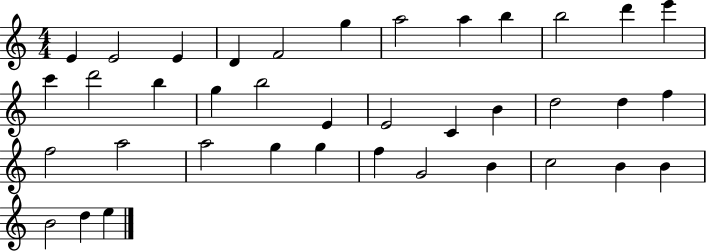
E4/q E4/h E4/q D4/q F4/h G5/q A5/h A5/q B5/q B5/h D6/q E6/q C6/q D6/h B5/q G5/q B5/h E4/q E4/h C4/q B4/q D5/h D5/q F5/q F5/h A5/h A5/h G5/q G5/q F5/q G4/h B4/q C5/h B4/q B4/q B4/h D5/q E5/q